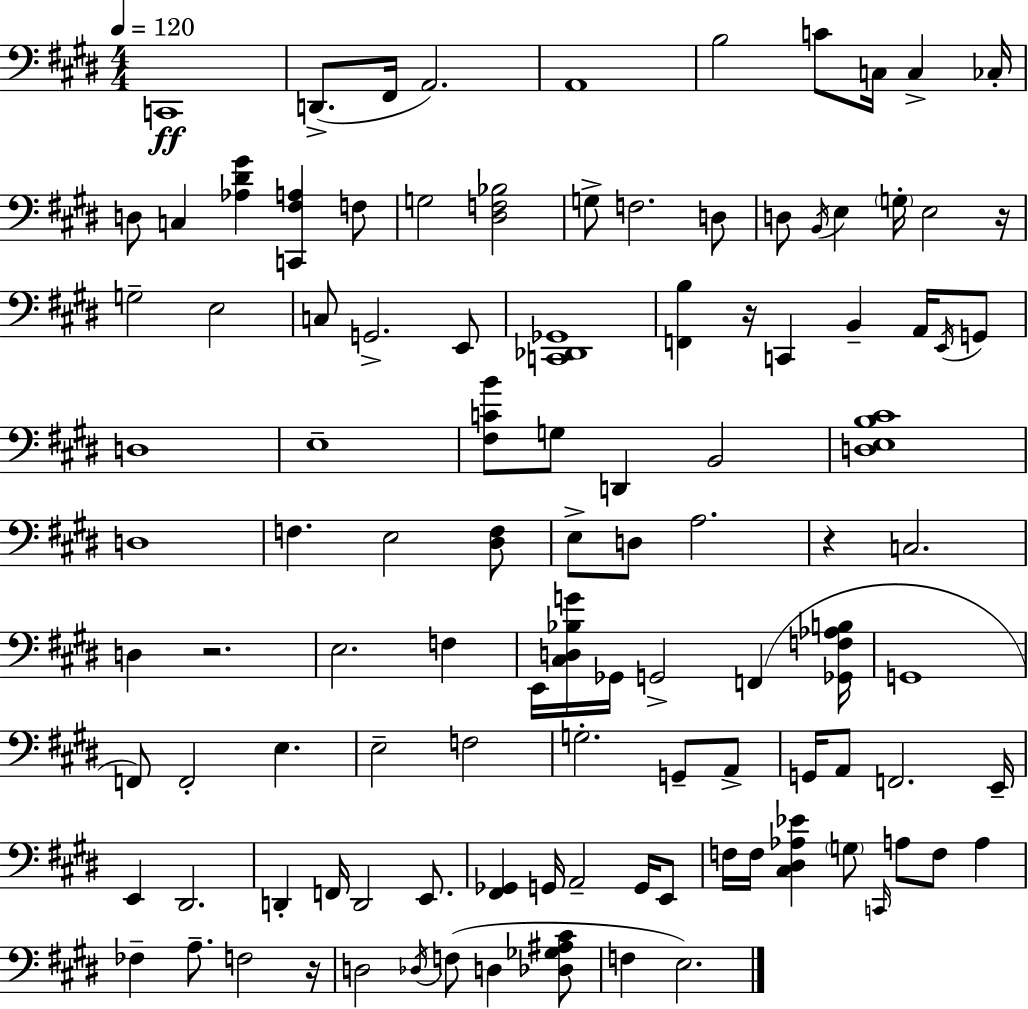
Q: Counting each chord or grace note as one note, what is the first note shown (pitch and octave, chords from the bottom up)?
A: C2